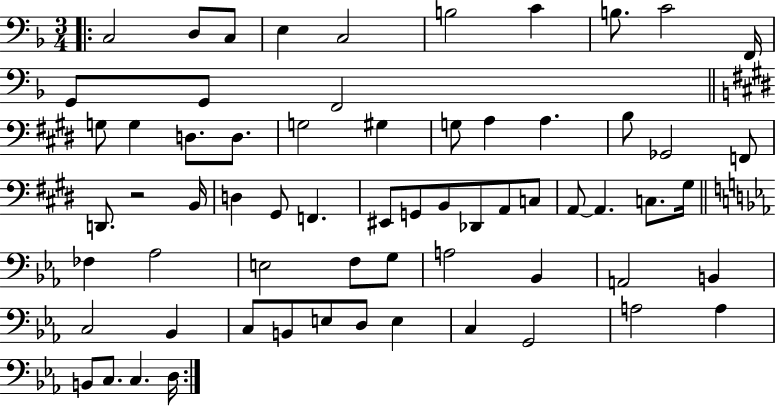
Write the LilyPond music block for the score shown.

{
  \clef bass
  \numericTimeSignature
  \time 3/4
  \key f \major
  \repeat volta 2 { \bar ".|:" c2 d8 c8 | e4 c2 | b2 c'4 | b8. c'2 f,16 | \break g,8 g,8 f,2 | \bar "||" \break \key e \major g8 g4 d8. d8. | g2 gis4 | g8 a4 a4. | b8 ges,2 f,8 | \break d,8. r2 b,16 | d4 gis,8 f,4. | eis,8 g,8 b,8 des,8 a,8 c8 | a,8~ a,4. c8. gis16 | \break \bar "||" \break \key ees \major fes4 aes2 | e2 f8 g8 | a2 bes,4 | a,2 b,4 | \break c2 bes,4 | c8 b,8 e8 d8 e4 | c4 g,2 | a2 a4 | \break b,8 c8. c4. d16 | }
}